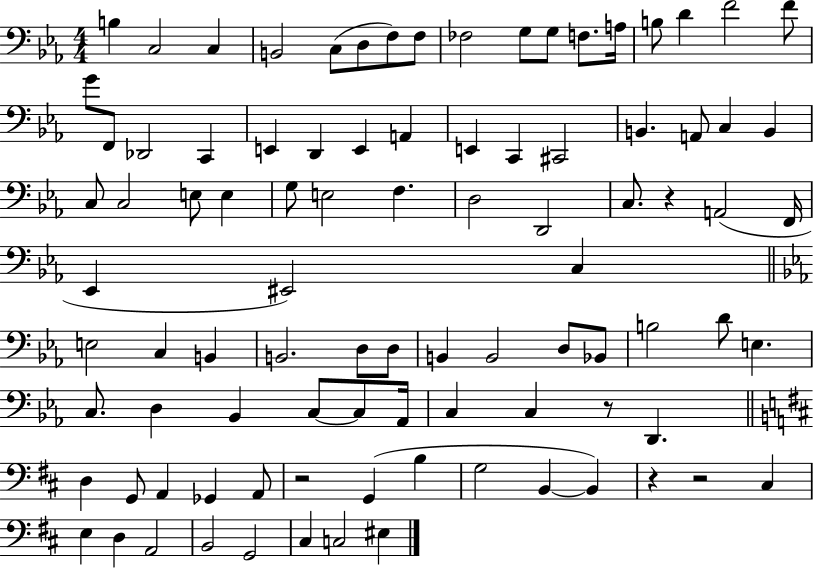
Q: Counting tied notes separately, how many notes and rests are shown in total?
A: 93